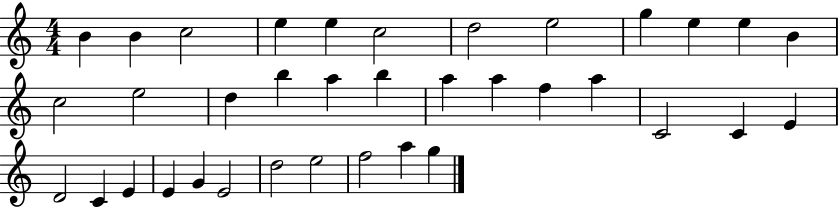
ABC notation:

X:1
T:
M:4/4
L:1/8
K:C
B2 B2 c4 | e2 e2 c4 | d4 e4 | g2 e2 e2 B2 |
c4 e4 | d2 b2 a2 b2 | a2 a2 f2 a2 | C4 C2 E2 |
D4 C2 E2 | E2 G2 E4 | d4 e4 | f4 a2 g2 |]